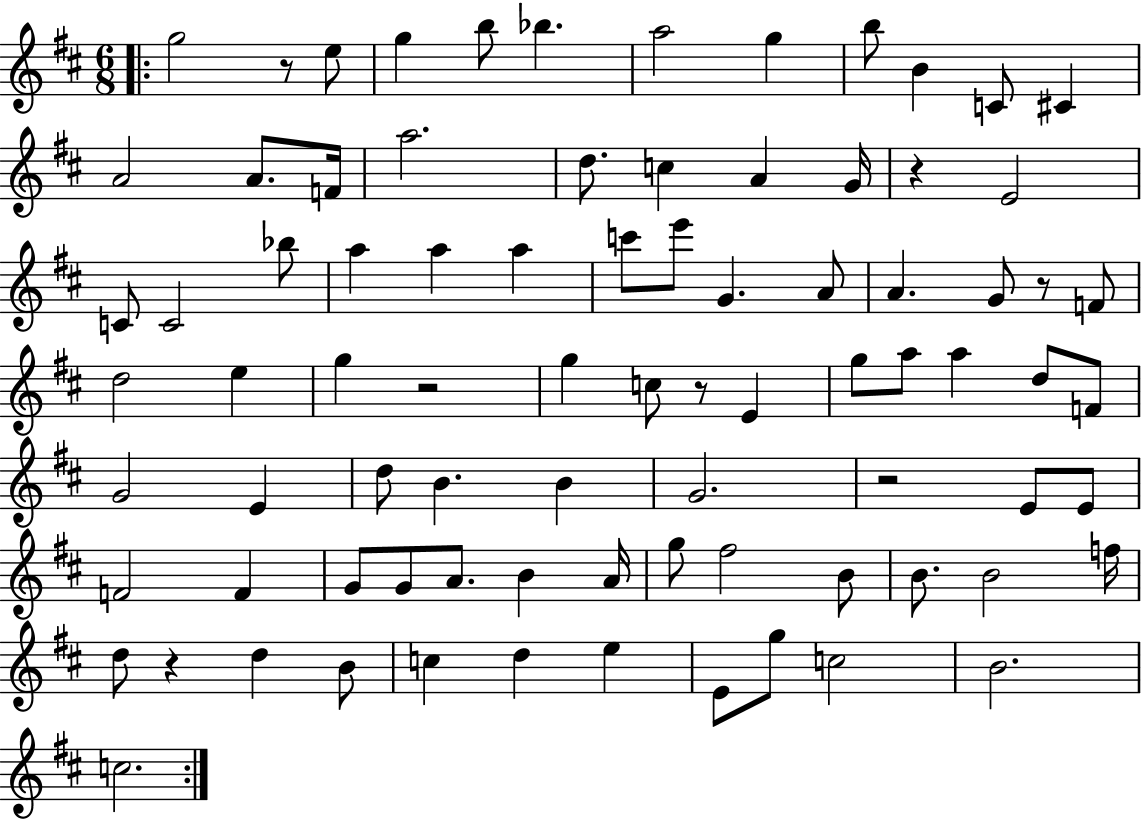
{
  \clef treble
  \numericTimeSignature
  \time 6/8
  \key d \major
  \repeat volta 2 { \bar ".|:" g''2 r8 e''8 | g''4 b''8 bes''4. | a''2 g''4 | b''8 b'4 c'8 cis'4 | \break a'2 a'8. f'16 | a''2. | d''8. c''4 a'4 g'16 | r4 e'2 | \break c'8 c'2 bes''8 | a''4 a''4 a''4 | c'''8 e'''8 g'4. a'8 | a'4. g'8 r8 f'8 | \break d''2 e''4 | g''4 r2 | g''4 c''8 r8 e'4 | g''8 a''8 a''4 d''8 f'8 | \break g'2 e'4 | d''8 b'4. b'4 | g'2. | r2 e'8 e'8 | \break f'2 f'4 | g'8 g'8 a'8. b'4 a'16 | g''8 fis''2 b'8 | b'8. b'2 f''16 | \break d''8 r4 d''4 b'8 | c''4 d''4 e''4 | e'8 g''8 c''2 | b'2. | \break c''2. | }
}